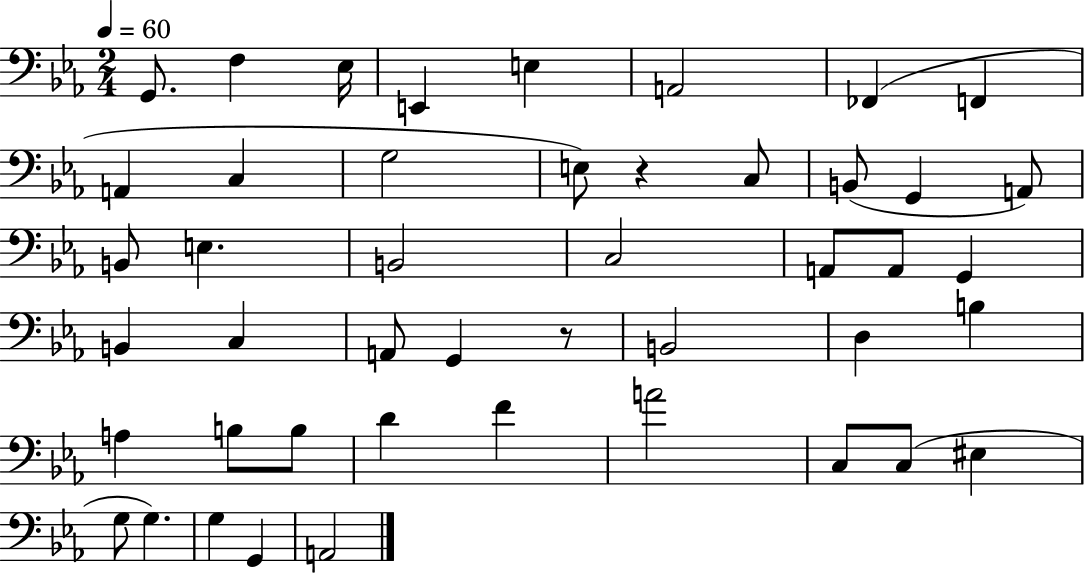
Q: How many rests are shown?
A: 2